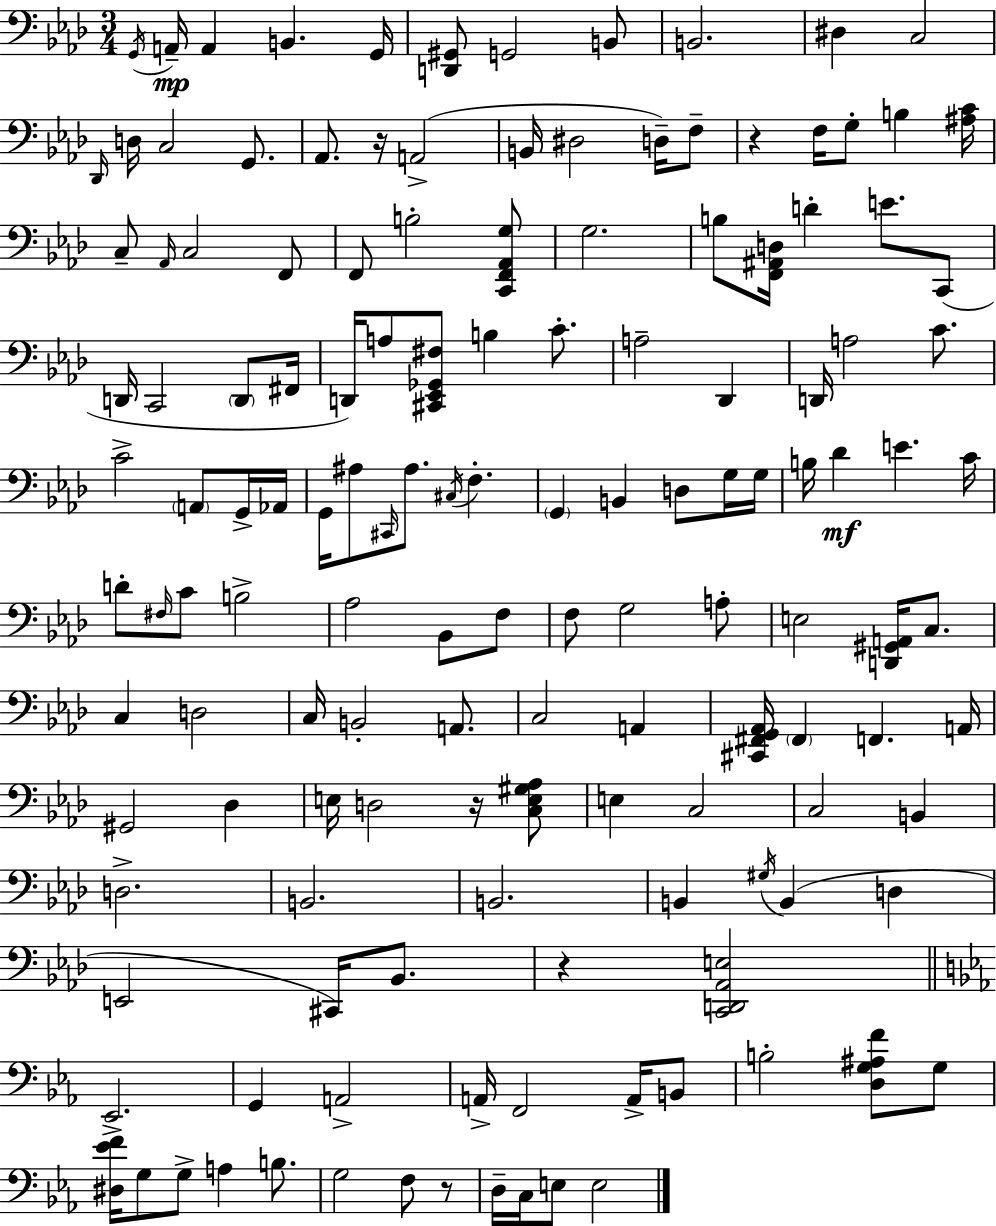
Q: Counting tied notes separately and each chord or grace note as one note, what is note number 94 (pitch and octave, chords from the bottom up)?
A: F2